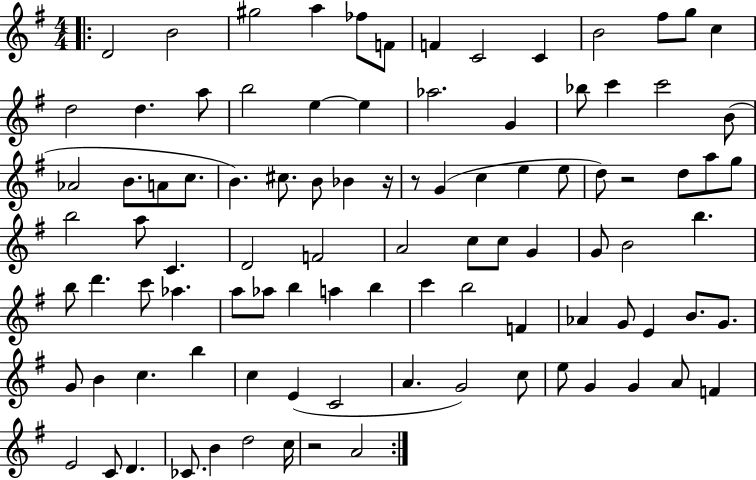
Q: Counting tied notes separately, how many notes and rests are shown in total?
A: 97